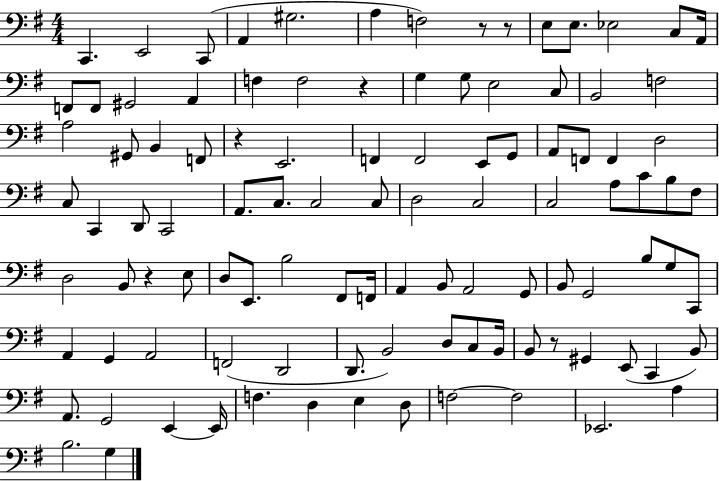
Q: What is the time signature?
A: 4/4